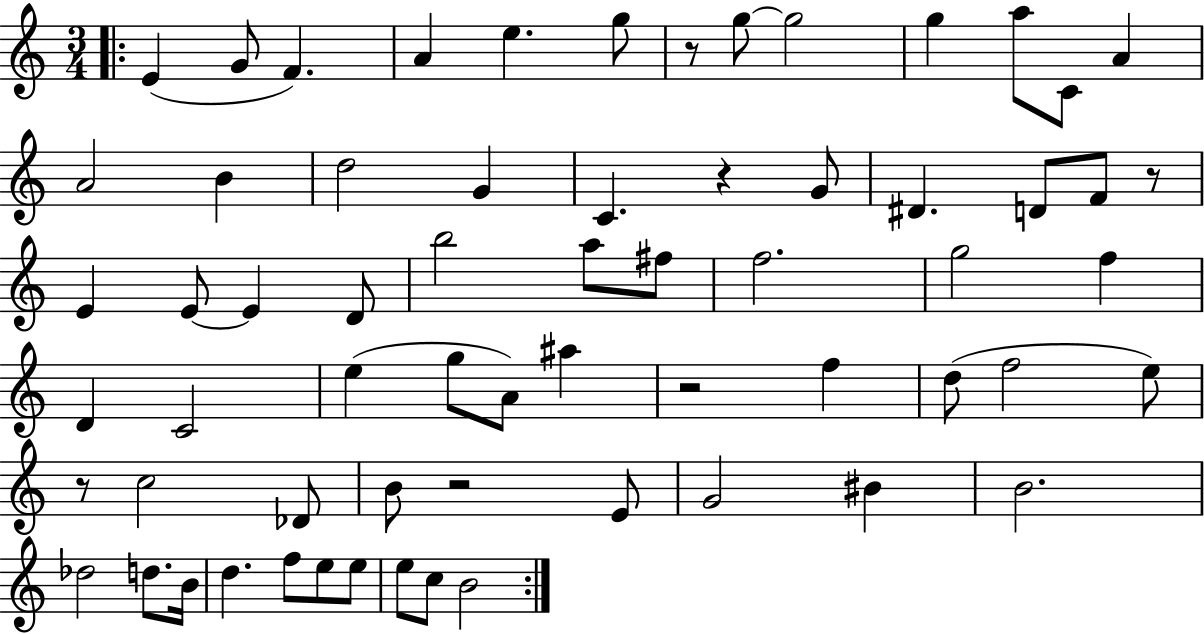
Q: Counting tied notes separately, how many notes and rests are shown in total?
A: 64